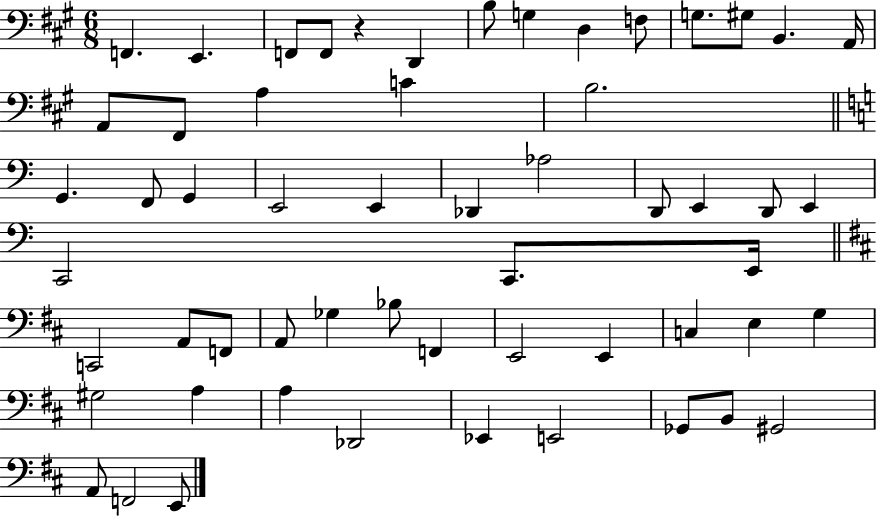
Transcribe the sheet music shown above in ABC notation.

X:1
T:
M:6/8
L:1/8
K:A clef=bass
=F,,3 E,,3 | =F,, =F,, z2 D,,2 | B, =G,2 D,2 =F, | =G,3/2 ^G, B,,3 A,,/2 |
A,, F,, A,2 =C2 | B,6 ||
K:Am clef=bass
G,,3 F,, G,,2 | E,,4 E,,2 | _D,,2 _A,4 | D,, E,,2 D,, E,,2 |
C,,4 C,,3/2 E,,/2 ||
K:Bm clef=bass
=C,,4 A,, =F,, | A,, _G,2 _B, =F,,2 | E,,4 E,,2 | =C,2 E,2 G,2 |
^G,4 A,2 | A,2 _D,,4 | _E,,2 =E,,4 | _G,, B,, ^G,,4 |
A,, =F,,4 E,, |]